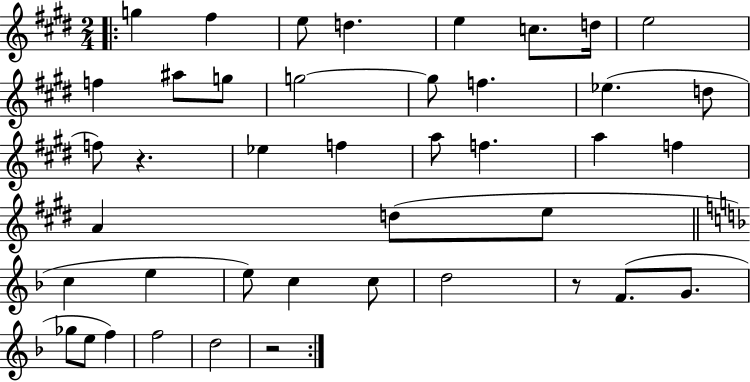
{
  \clef treble
  \numericTimeSignature
  \time 2/4
  \key e \major
  \repeat volta 2 { \bar ".|:" g''4 fis''4 | e''8 d''4. | e''4 c''8. d''16 | e''2 | \break f''4 ais''8 g''8 | g''2~ | g''8 f''4. | ees''4.( d''8 | \break f''8) r4. | ees''4 f''4 | a''8 f''4. | a''4 f''4 | \break a'4 d''8( e''8 | \bar "||" \break \key f \major c''4 e''4 | e''8) c''4 c''8 | d''2 | r8 f'8.( g'8. | \break ges''8 e''8 f''4) | f''2 | d''2 | r2 | \break }
}